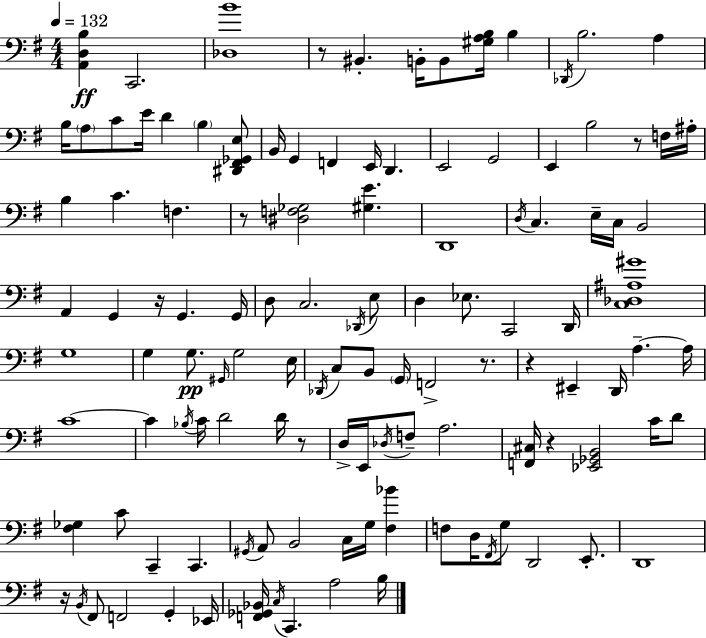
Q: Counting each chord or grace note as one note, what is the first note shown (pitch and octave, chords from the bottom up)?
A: [A2,D3,B3]